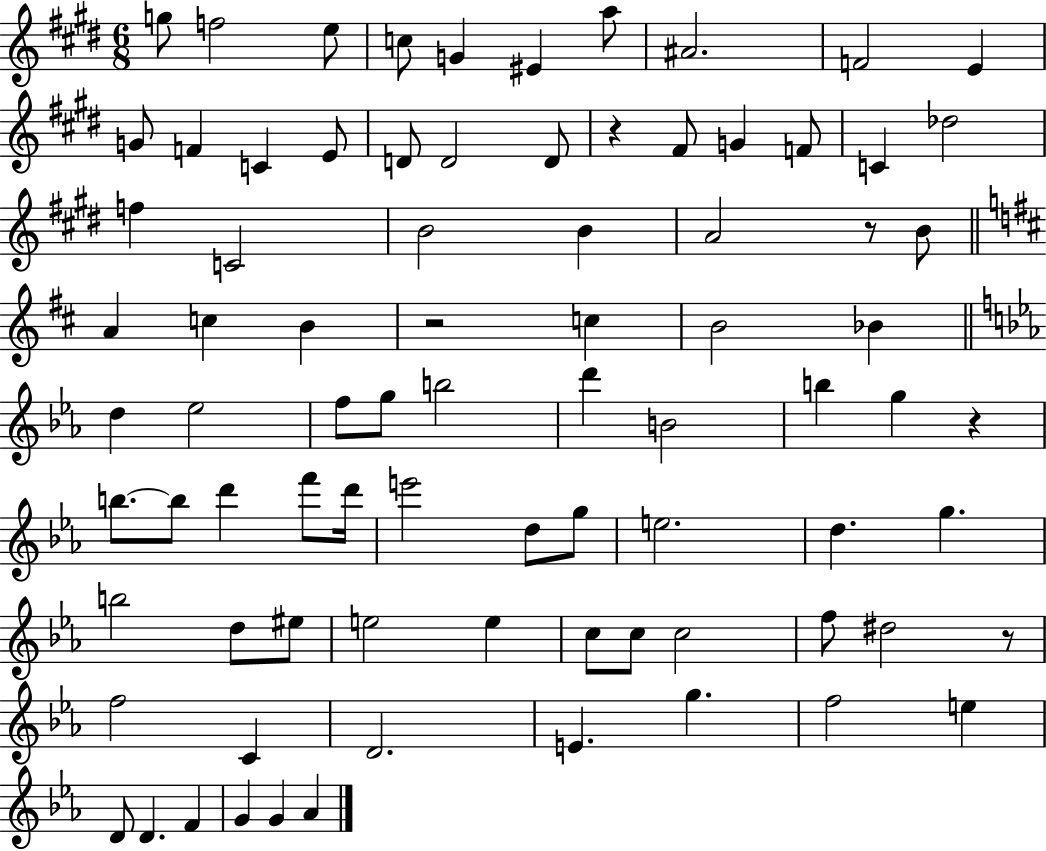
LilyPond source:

{
  \clef treble
  \numericTimeSignature
  \time 6/8
  \key e \major
  g''8 f''2 e''8 | c''8 g'4 eis'4 a''8 | ais'2. | f'2 e'4 | \break g'8 f'4 c'4 e'8 | d'8 d'2 d'8 | r4 fis'8 g'4 f'8 | c'4 des''2 | \break f''4 c'2 | b'2 b'4 | a'2 r8 b'8 | \bar "||" \break \key b \minor a'4 c''4 b'4 | r2 c''4 | b'2 bes'4 | \bar "||" \break \key ees \major d''4 ees''2 | f''8 g''8 b''2 | d'''4 b'2 | b''4 g''4 r4 | \break b''8.~ b''8 d'''4 f'''8 d'''16 | e'''2 d''8 g''8 | e''2. | d''4. g''4. | \break b''2 d''8 eis''8 | e''2 e''4 | c''8 c''8 c''2 | f''8 dis''2 r8 | \break f''2 c'4 | d'2. | e'4. g''4. | f''2 e''4 | \break d'8 d'4. f'4 | g'4 g'4 aes'4 | \bar "|."
}